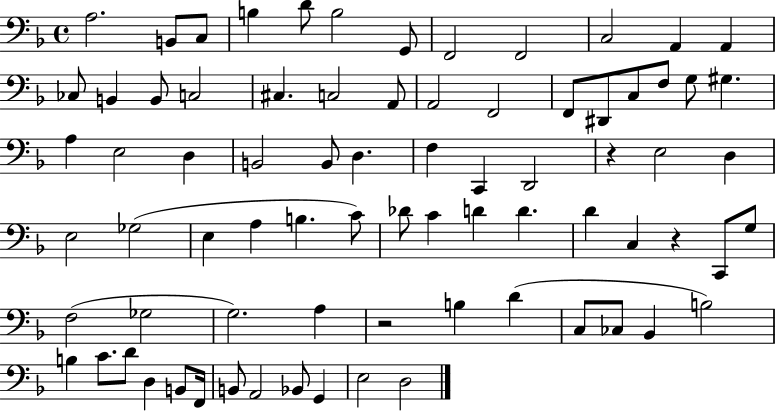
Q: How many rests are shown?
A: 3